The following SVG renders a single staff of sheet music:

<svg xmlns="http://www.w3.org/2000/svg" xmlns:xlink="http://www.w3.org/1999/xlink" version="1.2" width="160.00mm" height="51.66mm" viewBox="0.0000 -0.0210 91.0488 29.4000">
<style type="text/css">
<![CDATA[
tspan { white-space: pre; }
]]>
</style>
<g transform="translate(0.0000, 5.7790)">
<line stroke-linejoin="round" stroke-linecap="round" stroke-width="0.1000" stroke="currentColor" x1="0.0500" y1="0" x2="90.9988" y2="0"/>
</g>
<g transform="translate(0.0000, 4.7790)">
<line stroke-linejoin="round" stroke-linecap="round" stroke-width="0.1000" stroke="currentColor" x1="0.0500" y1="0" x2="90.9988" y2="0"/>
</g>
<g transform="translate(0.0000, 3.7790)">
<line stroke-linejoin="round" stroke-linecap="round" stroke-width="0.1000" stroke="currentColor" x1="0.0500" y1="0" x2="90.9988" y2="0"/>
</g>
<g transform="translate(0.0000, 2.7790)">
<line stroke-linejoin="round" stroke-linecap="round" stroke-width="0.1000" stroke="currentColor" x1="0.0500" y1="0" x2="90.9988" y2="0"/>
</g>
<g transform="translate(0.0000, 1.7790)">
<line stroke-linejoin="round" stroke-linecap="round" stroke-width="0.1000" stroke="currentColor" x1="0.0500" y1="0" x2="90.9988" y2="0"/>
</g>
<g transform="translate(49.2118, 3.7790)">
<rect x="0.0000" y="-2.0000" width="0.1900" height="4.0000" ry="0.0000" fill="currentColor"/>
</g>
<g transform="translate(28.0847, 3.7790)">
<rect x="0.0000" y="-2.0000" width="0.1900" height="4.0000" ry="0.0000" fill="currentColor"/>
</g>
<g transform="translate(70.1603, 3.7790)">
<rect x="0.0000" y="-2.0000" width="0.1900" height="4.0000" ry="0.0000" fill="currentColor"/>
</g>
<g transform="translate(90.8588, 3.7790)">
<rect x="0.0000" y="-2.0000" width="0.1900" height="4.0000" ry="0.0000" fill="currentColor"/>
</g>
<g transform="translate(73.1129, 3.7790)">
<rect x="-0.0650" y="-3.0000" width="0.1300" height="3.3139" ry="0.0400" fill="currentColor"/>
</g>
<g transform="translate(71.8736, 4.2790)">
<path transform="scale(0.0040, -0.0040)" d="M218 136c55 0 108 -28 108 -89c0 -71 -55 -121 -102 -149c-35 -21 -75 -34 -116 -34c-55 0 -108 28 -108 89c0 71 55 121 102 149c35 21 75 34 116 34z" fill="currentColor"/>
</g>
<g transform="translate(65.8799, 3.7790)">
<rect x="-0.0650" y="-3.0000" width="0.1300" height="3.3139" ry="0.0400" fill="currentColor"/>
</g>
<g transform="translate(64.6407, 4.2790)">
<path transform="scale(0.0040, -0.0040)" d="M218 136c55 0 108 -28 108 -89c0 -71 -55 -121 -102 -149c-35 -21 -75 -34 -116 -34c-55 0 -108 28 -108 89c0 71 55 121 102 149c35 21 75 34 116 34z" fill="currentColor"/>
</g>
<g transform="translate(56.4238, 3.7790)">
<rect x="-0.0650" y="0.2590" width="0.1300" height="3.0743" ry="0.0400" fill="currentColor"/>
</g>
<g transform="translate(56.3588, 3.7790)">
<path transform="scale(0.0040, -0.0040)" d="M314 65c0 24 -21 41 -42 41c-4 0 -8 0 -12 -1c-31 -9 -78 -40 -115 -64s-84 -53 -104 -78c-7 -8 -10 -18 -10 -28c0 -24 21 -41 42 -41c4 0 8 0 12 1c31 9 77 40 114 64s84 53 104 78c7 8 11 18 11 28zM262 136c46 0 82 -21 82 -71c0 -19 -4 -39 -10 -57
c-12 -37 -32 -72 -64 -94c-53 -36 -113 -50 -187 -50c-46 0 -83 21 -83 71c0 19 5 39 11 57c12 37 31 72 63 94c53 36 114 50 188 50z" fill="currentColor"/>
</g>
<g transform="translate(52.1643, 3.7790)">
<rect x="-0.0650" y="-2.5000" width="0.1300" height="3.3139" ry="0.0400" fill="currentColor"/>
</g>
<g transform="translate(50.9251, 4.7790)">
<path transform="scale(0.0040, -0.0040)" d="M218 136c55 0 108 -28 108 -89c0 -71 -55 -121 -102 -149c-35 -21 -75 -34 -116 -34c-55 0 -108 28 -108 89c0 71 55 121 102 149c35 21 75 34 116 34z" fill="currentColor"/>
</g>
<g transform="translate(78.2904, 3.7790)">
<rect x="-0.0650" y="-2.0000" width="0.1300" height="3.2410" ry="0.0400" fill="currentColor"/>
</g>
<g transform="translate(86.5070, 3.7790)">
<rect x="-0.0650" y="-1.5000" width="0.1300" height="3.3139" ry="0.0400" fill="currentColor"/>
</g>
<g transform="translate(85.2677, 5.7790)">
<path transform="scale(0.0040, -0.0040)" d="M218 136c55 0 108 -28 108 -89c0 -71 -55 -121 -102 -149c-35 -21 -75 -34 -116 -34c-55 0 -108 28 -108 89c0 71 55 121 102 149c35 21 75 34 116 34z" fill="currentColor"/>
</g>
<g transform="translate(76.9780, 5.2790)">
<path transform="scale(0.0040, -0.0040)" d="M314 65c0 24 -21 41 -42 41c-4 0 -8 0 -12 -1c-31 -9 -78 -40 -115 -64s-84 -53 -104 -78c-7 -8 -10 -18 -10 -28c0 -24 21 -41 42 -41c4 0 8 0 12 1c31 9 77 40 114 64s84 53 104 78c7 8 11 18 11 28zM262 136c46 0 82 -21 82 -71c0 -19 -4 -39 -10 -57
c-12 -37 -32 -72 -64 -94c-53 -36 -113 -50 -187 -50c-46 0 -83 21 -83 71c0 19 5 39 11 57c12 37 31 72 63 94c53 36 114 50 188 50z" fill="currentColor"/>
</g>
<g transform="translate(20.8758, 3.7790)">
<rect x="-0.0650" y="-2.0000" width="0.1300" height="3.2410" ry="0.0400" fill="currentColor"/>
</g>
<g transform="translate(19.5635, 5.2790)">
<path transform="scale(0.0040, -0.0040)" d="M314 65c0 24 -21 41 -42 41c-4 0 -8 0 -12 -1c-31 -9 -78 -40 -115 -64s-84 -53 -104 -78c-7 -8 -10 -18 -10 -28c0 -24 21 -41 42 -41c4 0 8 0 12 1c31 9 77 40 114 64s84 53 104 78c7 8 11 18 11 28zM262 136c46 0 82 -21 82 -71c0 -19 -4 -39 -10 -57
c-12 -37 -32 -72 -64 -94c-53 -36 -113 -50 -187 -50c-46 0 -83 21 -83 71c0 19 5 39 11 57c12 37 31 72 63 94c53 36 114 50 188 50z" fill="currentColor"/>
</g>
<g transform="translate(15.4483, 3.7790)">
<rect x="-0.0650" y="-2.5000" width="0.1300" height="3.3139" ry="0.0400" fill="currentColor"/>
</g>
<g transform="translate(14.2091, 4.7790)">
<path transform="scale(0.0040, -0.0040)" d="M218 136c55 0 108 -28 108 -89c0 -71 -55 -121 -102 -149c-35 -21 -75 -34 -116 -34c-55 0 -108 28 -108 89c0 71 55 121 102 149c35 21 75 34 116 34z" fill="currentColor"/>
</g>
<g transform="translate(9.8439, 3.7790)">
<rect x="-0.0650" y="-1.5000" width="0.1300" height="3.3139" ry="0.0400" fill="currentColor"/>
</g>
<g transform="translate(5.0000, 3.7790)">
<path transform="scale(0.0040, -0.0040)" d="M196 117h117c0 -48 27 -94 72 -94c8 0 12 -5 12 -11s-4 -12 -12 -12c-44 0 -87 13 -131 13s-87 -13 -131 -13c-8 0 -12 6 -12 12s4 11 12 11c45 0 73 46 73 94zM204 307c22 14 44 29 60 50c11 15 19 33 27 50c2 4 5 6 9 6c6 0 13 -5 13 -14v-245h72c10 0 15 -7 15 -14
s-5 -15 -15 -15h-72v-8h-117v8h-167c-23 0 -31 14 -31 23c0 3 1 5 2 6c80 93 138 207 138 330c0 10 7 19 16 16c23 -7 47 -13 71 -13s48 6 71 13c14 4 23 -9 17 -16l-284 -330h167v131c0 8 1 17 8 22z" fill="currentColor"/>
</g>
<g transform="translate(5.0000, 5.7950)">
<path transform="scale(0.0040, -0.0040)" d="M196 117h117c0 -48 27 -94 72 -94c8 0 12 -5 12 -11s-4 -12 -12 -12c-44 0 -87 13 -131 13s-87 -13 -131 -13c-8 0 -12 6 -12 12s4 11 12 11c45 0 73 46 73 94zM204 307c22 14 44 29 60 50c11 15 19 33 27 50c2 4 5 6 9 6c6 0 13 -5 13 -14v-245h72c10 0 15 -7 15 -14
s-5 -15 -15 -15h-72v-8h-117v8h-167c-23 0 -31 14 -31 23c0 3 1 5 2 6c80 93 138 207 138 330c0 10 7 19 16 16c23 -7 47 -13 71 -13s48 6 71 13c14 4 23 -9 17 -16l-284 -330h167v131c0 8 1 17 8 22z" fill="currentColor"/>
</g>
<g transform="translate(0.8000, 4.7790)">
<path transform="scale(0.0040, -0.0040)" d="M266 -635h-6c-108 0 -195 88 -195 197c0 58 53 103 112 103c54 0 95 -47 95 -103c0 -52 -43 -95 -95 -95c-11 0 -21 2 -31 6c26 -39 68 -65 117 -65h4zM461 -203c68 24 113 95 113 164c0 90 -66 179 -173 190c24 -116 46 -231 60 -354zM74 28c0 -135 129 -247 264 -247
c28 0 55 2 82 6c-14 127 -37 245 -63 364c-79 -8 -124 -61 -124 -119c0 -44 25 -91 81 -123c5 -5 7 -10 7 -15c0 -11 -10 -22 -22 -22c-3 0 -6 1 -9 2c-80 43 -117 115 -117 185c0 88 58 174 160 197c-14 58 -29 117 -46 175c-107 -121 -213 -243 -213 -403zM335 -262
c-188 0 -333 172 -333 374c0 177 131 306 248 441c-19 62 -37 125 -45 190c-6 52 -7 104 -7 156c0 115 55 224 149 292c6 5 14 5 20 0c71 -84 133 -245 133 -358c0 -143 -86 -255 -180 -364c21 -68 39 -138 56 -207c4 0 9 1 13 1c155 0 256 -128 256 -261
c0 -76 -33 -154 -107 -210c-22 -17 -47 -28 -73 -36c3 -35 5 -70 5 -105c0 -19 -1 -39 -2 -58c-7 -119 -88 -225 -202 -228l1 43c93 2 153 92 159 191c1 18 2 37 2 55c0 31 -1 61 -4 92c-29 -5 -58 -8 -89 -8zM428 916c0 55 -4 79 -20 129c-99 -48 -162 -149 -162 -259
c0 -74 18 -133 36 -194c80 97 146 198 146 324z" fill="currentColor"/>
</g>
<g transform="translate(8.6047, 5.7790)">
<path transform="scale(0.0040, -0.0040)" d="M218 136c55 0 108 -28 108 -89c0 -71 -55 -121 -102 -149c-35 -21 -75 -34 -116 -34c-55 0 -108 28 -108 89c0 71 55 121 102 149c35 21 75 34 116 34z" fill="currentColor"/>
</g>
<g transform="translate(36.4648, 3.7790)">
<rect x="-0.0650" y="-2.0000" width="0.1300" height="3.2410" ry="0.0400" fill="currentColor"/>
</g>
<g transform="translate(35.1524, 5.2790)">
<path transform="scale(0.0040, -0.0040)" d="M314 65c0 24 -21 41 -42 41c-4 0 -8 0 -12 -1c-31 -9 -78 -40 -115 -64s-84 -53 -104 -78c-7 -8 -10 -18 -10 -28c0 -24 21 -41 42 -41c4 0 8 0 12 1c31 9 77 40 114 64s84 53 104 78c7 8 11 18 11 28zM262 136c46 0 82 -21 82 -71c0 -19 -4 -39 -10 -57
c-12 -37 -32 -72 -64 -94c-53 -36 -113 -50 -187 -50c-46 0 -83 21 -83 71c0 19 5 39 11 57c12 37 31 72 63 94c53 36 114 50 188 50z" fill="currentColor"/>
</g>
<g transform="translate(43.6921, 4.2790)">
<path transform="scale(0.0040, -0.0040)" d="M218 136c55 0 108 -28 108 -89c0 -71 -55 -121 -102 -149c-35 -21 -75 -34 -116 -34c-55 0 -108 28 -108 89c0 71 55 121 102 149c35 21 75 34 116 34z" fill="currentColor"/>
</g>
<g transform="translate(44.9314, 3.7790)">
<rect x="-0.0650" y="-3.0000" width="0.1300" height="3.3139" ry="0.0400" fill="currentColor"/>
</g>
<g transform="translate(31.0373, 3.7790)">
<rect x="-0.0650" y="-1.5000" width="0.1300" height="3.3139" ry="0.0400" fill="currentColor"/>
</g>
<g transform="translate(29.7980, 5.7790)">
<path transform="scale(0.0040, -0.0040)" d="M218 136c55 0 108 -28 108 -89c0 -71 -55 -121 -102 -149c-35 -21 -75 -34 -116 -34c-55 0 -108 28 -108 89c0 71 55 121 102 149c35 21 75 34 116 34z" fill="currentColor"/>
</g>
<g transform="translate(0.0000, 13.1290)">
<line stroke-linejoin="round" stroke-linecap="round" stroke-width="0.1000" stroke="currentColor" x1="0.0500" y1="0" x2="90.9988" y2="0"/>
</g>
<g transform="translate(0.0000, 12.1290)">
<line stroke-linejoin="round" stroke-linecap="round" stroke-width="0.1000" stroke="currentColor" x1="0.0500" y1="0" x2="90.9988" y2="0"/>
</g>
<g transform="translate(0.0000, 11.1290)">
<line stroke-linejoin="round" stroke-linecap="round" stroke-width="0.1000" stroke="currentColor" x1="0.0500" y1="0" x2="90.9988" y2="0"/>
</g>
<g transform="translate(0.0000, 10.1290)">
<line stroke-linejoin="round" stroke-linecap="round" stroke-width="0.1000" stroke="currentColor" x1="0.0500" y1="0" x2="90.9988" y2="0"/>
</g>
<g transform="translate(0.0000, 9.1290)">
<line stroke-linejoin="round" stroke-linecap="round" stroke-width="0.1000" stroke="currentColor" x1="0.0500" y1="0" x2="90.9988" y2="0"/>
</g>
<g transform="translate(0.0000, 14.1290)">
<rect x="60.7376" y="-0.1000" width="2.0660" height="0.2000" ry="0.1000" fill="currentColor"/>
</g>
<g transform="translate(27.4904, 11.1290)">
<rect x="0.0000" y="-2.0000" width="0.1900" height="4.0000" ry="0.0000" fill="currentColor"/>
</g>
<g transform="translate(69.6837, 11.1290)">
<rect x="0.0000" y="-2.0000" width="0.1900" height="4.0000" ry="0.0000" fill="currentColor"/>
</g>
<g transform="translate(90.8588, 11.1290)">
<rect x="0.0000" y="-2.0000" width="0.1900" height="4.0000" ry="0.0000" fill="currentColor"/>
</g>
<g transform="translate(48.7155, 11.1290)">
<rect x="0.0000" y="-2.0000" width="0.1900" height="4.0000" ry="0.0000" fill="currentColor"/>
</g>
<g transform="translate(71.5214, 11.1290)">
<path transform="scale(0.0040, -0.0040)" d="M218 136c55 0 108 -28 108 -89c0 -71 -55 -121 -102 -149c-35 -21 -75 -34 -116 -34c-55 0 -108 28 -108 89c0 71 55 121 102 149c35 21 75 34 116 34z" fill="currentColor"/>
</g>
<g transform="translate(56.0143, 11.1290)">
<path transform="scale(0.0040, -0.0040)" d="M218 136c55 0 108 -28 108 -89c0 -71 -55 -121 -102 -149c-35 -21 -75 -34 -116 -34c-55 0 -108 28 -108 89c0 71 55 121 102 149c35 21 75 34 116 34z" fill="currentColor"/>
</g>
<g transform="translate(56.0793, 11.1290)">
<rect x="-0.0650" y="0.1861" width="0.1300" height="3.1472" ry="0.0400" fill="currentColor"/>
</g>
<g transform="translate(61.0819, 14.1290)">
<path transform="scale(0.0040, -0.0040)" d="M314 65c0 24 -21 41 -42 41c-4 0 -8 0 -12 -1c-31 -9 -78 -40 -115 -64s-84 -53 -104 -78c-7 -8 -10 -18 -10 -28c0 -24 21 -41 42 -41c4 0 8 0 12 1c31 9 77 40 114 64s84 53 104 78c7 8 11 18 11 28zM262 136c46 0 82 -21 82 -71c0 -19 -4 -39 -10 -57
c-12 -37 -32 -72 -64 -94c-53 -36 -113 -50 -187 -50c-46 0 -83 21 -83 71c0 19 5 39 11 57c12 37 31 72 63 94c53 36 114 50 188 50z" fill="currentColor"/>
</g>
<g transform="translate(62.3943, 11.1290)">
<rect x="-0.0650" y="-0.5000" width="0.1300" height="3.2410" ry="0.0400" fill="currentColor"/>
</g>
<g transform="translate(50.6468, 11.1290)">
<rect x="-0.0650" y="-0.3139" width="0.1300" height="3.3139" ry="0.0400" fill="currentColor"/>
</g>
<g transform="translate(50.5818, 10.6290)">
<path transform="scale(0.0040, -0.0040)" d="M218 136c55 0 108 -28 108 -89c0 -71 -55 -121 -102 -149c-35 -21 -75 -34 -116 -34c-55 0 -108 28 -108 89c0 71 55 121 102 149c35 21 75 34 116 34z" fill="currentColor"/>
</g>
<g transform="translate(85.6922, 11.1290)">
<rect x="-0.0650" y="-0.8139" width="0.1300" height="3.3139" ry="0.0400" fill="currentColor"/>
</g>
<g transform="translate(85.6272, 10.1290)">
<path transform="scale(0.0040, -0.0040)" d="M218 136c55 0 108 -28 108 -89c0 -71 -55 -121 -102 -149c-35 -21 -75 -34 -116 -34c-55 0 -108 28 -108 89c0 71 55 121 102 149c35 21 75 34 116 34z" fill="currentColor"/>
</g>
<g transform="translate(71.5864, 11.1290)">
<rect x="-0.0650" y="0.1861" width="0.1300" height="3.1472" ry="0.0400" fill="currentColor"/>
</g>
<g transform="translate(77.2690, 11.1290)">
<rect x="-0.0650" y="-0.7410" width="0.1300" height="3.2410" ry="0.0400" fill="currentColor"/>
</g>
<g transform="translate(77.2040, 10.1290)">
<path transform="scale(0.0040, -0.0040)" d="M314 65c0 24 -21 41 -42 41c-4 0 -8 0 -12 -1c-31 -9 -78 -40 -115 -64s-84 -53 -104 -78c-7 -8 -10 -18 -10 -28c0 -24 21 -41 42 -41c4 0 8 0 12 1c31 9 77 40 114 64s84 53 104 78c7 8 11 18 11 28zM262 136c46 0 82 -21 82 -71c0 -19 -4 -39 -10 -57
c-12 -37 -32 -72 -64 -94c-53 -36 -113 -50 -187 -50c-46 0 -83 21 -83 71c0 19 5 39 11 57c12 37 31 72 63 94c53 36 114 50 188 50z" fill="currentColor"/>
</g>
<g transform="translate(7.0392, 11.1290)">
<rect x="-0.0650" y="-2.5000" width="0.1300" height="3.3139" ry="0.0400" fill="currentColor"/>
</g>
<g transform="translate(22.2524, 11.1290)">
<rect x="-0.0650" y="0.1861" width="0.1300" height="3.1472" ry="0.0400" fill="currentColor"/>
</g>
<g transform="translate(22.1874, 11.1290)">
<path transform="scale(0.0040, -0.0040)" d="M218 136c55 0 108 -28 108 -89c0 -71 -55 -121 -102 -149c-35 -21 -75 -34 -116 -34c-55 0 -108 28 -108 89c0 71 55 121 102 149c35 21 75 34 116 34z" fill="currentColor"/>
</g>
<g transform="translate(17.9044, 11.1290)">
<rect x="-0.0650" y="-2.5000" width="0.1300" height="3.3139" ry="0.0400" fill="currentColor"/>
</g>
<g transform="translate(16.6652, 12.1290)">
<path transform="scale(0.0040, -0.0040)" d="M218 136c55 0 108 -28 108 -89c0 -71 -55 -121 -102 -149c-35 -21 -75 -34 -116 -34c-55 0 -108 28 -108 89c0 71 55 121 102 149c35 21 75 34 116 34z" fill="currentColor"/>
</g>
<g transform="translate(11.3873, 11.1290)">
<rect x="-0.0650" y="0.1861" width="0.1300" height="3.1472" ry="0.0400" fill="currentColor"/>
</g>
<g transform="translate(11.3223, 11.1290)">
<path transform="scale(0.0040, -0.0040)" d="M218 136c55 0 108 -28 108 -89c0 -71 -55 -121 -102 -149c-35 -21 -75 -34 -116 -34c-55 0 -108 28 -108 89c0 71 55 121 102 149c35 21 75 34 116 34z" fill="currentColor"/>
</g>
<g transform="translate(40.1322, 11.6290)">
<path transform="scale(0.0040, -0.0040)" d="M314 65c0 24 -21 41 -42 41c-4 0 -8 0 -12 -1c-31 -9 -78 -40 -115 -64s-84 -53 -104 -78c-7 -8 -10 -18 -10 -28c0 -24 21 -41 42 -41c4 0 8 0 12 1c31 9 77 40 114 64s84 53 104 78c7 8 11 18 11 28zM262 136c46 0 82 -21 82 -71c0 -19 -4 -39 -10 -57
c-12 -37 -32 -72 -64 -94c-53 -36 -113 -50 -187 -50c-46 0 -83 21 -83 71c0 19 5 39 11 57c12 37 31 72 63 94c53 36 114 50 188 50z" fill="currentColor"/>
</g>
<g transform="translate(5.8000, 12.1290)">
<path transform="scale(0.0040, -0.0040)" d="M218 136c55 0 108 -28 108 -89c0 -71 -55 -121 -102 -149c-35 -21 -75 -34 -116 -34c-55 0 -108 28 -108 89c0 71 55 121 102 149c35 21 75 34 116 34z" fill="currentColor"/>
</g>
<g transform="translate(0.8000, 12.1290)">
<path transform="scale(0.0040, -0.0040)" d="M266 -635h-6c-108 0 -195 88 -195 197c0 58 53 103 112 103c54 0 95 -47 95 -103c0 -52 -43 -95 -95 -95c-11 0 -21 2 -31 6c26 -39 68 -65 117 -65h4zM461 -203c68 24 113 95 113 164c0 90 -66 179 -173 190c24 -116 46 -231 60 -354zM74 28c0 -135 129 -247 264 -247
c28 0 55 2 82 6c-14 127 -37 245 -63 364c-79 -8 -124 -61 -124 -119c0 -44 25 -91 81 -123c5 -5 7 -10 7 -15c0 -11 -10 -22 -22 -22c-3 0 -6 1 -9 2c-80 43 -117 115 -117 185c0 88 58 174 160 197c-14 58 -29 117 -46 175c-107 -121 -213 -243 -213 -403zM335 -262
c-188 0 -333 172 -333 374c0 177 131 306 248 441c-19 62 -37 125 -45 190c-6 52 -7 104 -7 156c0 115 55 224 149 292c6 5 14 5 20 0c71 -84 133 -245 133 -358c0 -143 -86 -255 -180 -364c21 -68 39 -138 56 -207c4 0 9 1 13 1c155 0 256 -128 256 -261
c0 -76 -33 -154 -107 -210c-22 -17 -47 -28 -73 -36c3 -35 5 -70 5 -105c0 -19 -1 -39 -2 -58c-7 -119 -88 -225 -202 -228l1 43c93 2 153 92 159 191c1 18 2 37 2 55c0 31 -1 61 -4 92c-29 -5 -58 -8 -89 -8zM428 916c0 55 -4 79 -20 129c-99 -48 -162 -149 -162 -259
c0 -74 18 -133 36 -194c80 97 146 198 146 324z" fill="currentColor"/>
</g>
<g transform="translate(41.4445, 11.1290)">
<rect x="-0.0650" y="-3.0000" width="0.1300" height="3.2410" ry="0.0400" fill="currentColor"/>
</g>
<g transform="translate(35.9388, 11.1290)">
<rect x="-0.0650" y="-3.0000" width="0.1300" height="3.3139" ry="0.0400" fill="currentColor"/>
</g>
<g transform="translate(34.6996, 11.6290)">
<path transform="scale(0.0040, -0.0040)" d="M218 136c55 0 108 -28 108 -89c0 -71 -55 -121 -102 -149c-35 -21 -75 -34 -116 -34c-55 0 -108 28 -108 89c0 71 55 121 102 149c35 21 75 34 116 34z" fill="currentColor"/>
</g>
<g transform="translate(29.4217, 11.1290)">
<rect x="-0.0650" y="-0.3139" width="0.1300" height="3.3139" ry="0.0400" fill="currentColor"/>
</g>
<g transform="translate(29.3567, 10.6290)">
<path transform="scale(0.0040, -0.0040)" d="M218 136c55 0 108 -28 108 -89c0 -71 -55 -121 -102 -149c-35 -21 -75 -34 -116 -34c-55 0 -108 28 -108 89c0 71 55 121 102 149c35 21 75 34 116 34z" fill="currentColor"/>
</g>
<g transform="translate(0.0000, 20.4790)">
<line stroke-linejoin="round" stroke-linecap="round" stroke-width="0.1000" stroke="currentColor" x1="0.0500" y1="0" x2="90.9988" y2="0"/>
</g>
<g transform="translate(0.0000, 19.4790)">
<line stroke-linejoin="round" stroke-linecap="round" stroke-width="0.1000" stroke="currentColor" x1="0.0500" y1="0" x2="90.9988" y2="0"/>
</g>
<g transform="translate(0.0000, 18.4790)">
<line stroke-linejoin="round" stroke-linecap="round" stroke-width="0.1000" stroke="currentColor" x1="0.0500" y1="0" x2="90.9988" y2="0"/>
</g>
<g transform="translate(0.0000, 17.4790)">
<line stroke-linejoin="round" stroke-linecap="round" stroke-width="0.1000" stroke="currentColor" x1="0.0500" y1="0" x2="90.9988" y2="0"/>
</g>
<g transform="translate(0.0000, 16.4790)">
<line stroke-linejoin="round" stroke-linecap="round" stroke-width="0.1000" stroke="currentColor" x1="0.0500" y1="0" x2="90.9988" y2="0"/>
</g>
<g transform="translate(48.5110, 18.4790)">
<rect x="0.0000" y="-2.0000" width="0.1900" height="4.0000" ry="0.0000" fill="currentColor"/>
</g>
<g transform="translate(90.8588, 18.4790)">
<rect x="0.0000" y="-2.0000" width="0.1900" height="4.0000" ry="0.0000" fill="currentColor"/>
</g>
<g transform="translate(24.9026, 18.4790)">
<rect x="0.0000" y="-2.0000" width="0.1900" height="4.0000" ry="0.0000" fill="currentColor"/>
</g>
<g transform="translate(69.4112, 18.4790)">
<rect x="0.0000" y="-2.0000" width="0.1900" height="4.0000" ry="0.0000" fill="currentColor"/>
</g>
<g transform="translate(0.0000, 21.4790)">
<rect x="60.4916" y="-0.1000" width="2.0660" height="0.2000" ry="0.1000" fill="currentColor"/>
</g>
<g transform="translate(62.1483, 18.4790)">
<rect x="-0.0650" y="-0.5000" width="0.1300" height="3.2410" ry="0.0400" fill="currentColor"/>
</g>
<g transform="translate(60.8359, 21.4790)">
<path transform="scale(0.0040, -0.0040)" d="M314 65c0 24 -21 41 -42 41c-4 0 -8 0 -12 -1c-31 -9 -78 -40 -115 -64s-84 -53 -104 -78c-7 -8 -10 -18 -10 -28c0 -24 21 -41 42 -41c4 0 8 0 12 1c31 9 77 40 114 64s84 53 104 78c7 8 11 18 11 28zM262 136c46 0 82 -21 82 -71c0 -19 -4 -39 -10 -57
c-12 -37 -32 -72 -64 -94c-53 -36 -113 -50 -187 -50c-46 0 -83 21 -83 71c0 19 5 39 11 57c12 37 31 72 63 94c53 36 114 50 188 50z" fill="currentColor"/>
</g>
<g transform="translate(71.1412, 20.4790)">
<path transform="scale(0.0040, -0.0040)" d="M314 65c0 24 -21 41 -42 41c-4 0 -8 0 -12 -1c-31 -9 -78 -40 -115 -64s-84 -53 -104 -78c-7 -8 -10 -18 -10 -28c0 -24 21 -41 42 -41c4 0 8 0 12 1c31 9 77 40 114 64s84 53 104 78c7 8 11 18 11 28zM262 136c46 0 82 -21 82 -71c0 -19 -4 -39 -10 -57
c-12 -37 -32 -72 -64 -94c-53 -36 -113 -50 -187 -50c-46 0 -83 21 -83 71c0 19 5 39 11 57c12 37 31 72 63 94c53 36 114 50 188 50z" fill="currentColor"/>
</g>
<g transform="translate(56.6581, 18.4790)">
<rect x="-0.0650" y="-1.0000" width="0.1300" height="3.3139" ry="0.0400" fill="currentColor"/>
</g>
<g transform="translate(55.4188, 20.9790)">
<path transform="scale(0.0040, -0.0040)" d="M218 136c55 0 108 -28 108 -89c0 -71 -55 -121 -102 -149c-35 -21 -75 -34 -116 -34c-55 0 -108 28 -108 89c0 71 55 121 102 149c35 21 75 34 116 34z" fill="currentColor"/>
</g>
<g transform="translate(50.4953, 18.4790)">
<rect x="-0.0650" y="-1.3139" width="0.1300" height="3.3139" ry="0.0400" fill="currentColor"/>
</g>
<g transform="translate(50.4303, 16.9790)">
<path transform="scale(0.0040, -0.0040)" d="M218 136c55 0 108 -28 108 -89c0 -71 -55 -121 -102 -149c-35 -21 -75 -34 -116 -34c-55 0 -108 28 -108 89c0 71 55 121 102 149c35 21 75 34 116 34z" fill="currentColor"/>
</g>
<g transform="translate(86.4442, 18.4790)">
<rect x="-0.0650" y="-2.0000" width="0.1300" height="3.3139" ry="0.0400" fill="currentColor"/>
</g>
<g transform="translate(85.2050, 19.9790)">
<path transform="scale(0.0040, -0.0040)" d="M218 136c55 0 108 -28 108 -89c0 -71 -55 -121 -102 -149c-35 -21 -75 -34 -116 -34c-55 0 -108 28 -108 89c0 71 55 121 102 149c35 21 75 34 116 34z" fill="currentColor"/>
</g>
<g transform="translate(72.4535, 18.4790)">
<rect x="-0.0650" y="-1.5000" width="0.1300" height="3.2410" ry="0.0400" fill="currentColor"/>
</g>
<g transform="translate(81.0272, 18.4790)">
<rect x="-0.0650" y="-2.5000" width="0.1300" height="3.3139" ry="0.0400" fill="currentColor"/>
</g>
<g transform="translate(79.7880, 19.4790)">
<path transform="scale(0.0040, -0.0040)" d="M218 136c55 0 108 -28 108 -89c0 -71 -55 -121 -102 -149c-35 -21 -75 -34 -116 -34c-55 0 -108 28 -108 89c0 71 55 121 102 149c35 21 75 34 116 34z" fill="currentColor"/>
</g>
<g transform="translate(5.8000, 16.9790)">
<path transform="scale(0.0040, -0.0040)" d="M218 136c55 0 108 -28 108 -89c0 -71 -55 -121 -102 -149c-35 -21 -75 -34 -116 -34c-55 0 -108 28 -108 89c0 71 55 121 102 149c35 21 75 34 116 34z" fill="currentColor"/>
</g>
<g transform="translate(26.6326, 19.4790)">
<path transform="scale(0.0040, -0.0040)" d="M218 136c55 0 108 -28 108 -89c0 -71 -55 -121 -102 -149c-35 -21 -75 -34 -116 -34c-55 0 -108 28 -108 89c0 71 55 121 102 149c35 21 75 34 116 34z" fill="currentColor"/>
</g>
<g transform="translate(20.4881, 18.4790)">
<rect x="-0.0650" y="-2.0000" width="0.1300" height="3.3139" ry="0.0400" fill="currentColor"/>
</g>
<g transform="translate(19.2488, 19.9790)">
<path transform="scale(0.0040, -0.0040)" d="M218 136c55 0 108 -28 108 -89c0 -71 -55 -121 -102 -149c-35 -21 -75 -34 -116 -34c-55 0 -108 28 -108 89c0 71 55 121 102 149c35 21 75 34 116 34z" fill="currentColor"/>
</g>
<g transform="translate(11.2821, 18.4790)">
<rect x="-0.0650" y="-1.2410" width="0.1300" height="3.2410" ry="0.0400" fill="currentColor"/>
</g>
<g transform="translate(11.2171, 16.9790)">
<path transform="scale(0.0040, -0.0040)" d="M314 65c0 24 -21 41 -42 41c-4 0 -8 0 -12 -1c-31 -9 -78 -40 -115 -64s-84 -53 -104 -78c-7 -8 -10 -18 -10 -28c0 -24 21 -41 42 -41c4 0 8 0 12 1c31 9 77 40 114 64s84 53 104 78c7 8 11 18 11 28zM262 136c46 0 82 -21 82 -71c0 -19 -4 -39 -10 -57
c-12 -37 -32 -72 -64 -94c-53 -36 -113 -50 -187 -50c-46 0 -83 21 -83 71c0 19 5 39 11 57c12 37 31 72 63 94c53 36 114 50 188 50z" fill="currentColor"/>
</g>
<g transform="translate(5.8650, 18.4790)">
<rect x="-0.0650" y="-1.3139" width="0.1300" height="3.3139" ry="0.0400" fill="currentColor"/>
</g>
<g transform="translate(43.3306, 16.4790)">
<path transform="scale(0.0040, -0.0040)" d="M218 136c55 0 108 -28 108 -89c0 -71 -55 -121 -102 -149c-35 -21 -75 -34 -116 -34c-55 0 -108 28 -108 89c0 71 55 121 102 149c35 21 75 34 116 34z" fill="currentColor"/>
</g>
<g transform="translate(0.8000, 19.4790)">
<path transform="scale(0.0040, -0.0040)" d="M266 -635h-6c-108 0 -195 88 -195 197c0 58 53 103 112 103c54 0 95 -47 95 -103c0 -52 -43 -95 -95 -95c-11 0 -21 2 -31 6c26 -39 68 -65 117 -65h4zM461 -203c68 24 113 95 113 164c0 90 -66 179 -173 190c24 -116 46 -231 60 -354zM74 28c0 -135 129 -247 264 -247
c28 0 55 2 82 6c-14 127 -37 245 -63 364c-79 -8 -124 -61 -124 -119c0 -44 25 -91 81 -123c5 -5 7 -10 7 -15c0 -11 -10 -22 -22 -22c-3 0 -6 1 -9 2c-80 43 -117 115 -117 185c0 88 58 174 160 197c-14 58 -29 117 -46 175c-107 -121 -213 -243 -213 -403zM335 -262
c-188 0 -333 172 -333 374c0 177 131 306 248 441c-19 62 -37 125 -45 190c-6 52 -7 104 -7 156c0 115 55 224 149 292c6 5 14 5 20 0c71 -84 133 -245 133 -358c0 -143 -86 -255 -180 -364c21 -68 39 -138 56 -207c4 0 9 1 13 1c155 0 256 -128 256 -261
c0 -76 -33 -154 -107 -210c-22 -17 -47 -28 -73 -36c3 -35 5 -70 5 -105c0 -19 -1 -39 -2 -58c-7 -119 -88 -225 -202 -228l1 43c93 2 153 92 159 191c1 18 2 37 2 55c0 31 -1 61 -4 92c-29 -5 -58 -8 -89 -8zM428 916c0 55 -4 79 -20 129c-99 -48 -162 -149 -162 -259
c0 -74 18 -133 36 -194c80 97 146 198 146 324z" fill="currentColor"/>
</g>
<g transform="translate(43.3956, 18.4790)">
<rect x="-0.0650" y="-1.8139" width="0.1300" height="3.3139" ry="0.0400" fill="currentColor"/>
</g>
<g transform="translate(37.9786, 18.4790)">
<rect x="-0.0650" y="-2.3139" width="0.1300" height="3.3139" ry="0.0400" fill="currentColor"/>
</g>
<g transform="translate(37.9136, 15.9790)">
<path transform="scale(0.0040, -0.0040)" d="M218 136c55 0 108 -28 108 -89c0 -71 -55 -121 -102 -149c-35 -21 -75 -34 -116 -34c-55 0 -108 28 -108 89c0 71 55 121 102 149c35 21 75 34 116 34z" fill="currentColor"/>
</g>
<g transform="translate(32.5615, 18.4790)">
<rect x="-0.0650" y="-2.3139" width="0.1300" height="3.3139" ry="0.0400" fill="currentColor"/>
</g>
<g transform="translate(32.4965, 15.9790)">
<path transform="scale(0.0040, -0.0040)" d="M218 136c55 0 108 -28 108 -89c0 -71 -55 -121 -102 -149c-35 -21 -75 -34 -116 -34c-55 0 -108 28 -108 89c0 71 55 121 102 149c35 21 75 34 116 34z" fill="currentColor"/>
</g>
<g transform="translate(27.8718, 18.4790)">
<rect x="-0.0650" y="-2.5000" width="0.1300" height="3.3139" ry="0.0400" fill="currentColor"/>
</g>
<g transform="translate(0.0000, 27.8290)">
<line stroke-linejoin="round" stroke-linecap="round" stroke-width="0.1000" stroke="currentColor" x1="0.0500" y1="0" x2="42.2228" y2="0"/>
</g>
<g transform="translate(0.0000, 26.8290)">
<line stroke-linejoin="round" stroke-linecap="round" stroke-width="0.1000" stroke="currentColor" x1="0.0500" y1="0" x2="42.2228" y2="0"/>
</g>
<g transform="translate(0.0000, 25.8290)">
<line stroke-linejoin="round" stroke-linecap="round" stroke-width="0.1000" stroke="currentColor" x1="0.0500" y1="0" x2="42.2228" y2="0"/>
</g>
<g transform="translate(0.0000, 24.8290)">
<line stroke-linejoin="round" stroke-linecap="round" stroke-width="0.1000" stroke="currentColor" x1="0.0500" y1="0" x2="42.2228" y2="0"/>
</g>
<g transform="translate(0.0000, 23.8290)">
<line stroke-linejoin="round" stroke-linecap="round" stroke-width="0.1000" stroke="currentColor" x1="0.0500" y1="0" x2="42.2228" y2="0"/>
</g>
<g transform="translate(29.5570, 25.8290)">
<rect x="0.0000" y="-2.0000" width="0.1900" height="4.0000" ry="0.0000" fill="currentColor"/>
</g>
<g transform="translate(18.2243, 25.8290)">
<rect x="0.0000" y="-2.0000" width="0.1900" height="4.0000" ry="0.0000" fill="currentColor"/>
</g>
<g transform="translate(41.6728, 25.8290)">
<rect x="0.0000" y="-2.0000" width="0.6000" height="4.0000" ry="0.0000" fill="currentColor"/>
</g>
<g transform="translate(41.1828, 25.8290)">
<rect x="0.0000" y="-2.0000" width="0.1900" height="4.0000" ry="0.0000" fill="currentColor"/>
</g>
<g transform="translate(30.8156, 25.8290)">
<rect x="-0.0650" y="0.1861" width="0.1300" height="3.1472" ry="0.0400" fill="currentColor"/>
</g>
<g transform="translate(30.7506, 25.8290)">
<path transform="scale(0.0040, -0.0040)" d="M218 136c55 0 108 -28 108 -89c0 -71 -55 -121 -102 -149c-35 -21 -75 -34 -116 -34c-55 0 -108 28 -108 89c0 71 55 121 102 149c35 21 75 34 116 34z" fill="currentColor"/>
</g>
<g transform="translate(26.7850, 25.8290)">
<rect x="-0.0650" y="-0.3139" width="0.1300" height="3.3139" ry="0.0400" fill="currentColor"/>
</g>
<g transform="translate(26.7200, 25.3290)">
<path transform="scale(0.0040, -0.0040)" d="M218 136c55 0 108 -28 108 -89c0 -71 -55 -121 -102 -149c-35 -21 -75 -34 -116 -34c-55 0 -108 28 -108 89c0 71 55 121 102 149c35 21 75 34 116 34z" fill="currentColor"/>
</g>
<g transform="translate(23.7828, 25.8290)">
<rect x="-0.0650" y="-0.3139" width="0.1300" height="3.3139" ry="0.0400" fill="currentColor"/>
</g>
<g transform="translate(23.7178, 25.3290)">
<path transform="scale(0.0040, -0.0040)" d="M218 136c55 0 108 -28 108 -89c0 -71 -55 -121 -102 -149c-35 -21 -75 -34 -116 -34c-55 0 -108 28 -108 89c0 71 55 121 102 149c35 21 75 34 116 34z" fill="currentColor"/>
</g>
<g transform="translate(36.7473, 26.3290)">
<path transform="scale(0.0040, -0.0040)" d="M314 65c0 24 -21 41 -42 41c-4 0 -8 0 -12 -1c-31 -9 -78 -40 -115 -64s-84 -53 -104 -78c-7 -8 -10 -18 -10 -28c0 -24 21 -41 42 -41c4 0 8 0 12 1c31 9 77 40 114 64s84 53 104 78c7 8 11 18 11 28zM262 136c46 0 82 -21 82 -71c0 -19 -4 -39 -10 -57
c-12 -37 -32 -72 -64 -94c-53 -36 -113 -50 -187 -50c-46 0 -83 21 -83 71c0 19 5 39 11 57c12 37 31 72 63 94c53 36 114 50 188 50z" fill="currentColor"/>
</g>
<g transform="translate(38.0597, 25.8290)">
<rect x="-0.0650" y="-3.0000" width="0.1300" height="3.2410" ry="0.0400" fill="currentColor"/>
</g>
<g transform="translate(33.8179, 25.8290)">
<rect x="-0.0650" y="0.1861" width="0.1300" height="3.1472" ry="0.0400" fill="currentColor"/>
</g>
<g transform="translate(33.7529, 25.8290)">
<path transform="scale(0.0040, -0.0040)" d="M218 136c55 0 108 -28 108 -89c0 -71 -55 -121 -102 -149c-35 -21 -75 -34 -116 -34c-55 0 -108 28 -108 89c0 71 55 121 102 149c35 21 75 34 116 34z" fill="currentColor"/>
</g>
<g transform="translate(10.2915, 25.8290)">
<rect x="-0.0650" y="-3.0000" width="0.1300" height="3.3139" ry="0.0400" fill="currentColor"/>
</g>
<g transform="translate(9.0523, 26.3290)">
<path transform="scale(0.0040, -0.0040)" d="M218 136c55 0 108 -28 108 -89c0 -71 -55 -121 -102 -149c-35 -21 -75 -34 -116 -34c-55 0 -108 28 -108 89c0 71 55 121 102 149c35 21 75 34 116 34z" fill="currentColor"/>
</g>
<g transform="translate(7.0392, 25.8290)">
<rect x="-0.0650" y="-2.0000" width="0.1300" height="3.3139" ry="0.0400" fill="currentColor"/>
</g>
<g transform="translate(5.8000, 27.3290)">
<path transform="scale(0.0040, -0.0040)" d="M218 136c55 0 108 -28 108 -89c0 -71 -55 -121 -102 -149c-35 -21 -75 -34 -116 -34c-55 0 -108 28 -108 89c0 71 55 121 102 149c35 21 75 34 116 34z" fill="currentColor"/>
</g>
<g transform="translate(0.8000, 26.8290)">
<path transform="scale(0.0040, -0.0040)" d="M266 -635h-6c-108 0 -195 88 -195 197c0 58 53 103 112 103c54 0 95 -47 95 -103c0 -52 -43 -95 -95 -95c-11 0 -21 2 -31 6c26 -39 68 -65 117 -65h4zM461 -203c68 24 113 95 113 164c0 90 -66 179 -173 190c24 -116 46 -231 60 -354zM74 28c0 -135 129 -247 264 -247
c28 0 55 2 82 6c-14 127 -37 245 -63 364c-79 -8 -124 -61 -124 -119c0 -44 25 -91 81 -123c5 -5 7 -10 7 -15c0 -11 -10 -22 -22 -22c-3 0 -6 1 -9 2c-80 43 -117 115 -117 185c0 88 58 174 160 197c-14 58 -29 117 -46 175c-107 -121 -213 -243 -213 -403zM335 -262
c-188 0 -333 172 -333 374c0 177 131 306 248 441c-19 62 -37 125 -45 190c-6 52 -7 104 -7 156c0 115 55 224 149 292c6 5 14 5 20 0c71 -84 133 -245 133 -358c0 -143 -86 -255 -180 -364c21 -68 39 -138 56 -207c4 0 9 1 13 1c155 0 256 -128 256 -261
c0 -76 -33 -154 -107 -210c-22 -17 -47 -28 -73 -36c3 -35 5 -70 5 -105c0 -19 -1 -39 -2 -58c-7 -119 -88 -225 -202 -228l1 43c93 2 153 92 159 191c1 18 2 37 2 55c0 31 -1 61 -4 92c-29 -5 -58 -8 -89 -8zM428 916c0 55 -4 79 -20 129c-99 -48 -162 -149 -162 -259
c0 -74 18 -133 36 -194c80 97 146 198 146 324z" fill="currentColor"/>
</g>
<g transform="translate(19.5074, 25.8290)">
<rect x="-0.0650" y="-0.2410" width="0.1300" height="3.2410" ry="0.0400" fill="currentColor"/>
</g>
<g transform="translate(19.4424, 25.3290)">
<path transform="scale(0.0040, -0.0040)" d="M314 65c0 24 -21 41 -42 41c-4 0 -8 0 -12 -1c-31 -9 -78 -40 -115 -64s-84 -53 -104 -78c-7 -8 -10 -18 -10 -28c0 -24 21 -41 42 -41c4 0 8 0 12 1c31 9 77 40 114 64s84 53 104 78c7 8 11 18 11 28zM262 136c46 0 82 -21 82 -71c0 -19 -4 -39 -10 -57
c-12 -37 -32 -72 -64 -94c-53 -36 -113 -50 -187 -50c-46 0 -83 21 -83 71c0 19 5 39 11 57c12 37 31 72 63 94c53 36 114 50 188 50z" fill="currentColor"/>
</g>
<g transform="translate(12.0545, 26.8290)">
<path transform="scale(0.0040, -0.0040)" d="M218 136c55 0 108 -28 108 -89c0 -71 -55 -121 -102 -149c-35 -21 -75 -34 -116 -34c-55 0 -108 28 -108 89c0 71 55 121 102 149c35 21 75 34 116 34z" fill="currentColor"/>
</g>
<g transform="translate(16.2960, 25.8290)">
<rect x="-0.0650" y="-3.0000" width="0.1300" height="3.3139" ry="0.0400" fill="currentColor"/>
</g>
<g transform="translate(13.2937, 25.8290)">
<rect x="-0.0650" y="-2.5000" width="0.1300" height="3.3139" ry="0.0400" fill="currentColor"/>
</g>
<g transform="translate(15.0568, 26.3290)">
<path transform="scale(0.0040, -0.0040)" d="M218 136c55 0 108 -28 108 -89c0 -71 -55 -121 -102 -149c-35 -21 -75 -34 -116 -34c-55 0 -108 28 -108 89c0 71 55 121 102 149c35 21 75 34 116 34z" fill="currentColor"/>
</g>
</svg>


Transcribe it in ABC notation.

X:1
T:
M:4/4
L:1/8
K:C
E2 G2 F4 | E2 F4 A2 | G2 B4 A2 | A2 F4 E2 |
G2 B2 G2 B2 | c2 A2 A4 | c2 B2 C4 | B2 d4 d2 |
e2 e4 F2 | G2 g2 g2 f2 | e2 D2 C4 | E4 G2 F2 |
F2 A2 G2 A2 | c4 c2 c2 | B2 B2 A4 |]